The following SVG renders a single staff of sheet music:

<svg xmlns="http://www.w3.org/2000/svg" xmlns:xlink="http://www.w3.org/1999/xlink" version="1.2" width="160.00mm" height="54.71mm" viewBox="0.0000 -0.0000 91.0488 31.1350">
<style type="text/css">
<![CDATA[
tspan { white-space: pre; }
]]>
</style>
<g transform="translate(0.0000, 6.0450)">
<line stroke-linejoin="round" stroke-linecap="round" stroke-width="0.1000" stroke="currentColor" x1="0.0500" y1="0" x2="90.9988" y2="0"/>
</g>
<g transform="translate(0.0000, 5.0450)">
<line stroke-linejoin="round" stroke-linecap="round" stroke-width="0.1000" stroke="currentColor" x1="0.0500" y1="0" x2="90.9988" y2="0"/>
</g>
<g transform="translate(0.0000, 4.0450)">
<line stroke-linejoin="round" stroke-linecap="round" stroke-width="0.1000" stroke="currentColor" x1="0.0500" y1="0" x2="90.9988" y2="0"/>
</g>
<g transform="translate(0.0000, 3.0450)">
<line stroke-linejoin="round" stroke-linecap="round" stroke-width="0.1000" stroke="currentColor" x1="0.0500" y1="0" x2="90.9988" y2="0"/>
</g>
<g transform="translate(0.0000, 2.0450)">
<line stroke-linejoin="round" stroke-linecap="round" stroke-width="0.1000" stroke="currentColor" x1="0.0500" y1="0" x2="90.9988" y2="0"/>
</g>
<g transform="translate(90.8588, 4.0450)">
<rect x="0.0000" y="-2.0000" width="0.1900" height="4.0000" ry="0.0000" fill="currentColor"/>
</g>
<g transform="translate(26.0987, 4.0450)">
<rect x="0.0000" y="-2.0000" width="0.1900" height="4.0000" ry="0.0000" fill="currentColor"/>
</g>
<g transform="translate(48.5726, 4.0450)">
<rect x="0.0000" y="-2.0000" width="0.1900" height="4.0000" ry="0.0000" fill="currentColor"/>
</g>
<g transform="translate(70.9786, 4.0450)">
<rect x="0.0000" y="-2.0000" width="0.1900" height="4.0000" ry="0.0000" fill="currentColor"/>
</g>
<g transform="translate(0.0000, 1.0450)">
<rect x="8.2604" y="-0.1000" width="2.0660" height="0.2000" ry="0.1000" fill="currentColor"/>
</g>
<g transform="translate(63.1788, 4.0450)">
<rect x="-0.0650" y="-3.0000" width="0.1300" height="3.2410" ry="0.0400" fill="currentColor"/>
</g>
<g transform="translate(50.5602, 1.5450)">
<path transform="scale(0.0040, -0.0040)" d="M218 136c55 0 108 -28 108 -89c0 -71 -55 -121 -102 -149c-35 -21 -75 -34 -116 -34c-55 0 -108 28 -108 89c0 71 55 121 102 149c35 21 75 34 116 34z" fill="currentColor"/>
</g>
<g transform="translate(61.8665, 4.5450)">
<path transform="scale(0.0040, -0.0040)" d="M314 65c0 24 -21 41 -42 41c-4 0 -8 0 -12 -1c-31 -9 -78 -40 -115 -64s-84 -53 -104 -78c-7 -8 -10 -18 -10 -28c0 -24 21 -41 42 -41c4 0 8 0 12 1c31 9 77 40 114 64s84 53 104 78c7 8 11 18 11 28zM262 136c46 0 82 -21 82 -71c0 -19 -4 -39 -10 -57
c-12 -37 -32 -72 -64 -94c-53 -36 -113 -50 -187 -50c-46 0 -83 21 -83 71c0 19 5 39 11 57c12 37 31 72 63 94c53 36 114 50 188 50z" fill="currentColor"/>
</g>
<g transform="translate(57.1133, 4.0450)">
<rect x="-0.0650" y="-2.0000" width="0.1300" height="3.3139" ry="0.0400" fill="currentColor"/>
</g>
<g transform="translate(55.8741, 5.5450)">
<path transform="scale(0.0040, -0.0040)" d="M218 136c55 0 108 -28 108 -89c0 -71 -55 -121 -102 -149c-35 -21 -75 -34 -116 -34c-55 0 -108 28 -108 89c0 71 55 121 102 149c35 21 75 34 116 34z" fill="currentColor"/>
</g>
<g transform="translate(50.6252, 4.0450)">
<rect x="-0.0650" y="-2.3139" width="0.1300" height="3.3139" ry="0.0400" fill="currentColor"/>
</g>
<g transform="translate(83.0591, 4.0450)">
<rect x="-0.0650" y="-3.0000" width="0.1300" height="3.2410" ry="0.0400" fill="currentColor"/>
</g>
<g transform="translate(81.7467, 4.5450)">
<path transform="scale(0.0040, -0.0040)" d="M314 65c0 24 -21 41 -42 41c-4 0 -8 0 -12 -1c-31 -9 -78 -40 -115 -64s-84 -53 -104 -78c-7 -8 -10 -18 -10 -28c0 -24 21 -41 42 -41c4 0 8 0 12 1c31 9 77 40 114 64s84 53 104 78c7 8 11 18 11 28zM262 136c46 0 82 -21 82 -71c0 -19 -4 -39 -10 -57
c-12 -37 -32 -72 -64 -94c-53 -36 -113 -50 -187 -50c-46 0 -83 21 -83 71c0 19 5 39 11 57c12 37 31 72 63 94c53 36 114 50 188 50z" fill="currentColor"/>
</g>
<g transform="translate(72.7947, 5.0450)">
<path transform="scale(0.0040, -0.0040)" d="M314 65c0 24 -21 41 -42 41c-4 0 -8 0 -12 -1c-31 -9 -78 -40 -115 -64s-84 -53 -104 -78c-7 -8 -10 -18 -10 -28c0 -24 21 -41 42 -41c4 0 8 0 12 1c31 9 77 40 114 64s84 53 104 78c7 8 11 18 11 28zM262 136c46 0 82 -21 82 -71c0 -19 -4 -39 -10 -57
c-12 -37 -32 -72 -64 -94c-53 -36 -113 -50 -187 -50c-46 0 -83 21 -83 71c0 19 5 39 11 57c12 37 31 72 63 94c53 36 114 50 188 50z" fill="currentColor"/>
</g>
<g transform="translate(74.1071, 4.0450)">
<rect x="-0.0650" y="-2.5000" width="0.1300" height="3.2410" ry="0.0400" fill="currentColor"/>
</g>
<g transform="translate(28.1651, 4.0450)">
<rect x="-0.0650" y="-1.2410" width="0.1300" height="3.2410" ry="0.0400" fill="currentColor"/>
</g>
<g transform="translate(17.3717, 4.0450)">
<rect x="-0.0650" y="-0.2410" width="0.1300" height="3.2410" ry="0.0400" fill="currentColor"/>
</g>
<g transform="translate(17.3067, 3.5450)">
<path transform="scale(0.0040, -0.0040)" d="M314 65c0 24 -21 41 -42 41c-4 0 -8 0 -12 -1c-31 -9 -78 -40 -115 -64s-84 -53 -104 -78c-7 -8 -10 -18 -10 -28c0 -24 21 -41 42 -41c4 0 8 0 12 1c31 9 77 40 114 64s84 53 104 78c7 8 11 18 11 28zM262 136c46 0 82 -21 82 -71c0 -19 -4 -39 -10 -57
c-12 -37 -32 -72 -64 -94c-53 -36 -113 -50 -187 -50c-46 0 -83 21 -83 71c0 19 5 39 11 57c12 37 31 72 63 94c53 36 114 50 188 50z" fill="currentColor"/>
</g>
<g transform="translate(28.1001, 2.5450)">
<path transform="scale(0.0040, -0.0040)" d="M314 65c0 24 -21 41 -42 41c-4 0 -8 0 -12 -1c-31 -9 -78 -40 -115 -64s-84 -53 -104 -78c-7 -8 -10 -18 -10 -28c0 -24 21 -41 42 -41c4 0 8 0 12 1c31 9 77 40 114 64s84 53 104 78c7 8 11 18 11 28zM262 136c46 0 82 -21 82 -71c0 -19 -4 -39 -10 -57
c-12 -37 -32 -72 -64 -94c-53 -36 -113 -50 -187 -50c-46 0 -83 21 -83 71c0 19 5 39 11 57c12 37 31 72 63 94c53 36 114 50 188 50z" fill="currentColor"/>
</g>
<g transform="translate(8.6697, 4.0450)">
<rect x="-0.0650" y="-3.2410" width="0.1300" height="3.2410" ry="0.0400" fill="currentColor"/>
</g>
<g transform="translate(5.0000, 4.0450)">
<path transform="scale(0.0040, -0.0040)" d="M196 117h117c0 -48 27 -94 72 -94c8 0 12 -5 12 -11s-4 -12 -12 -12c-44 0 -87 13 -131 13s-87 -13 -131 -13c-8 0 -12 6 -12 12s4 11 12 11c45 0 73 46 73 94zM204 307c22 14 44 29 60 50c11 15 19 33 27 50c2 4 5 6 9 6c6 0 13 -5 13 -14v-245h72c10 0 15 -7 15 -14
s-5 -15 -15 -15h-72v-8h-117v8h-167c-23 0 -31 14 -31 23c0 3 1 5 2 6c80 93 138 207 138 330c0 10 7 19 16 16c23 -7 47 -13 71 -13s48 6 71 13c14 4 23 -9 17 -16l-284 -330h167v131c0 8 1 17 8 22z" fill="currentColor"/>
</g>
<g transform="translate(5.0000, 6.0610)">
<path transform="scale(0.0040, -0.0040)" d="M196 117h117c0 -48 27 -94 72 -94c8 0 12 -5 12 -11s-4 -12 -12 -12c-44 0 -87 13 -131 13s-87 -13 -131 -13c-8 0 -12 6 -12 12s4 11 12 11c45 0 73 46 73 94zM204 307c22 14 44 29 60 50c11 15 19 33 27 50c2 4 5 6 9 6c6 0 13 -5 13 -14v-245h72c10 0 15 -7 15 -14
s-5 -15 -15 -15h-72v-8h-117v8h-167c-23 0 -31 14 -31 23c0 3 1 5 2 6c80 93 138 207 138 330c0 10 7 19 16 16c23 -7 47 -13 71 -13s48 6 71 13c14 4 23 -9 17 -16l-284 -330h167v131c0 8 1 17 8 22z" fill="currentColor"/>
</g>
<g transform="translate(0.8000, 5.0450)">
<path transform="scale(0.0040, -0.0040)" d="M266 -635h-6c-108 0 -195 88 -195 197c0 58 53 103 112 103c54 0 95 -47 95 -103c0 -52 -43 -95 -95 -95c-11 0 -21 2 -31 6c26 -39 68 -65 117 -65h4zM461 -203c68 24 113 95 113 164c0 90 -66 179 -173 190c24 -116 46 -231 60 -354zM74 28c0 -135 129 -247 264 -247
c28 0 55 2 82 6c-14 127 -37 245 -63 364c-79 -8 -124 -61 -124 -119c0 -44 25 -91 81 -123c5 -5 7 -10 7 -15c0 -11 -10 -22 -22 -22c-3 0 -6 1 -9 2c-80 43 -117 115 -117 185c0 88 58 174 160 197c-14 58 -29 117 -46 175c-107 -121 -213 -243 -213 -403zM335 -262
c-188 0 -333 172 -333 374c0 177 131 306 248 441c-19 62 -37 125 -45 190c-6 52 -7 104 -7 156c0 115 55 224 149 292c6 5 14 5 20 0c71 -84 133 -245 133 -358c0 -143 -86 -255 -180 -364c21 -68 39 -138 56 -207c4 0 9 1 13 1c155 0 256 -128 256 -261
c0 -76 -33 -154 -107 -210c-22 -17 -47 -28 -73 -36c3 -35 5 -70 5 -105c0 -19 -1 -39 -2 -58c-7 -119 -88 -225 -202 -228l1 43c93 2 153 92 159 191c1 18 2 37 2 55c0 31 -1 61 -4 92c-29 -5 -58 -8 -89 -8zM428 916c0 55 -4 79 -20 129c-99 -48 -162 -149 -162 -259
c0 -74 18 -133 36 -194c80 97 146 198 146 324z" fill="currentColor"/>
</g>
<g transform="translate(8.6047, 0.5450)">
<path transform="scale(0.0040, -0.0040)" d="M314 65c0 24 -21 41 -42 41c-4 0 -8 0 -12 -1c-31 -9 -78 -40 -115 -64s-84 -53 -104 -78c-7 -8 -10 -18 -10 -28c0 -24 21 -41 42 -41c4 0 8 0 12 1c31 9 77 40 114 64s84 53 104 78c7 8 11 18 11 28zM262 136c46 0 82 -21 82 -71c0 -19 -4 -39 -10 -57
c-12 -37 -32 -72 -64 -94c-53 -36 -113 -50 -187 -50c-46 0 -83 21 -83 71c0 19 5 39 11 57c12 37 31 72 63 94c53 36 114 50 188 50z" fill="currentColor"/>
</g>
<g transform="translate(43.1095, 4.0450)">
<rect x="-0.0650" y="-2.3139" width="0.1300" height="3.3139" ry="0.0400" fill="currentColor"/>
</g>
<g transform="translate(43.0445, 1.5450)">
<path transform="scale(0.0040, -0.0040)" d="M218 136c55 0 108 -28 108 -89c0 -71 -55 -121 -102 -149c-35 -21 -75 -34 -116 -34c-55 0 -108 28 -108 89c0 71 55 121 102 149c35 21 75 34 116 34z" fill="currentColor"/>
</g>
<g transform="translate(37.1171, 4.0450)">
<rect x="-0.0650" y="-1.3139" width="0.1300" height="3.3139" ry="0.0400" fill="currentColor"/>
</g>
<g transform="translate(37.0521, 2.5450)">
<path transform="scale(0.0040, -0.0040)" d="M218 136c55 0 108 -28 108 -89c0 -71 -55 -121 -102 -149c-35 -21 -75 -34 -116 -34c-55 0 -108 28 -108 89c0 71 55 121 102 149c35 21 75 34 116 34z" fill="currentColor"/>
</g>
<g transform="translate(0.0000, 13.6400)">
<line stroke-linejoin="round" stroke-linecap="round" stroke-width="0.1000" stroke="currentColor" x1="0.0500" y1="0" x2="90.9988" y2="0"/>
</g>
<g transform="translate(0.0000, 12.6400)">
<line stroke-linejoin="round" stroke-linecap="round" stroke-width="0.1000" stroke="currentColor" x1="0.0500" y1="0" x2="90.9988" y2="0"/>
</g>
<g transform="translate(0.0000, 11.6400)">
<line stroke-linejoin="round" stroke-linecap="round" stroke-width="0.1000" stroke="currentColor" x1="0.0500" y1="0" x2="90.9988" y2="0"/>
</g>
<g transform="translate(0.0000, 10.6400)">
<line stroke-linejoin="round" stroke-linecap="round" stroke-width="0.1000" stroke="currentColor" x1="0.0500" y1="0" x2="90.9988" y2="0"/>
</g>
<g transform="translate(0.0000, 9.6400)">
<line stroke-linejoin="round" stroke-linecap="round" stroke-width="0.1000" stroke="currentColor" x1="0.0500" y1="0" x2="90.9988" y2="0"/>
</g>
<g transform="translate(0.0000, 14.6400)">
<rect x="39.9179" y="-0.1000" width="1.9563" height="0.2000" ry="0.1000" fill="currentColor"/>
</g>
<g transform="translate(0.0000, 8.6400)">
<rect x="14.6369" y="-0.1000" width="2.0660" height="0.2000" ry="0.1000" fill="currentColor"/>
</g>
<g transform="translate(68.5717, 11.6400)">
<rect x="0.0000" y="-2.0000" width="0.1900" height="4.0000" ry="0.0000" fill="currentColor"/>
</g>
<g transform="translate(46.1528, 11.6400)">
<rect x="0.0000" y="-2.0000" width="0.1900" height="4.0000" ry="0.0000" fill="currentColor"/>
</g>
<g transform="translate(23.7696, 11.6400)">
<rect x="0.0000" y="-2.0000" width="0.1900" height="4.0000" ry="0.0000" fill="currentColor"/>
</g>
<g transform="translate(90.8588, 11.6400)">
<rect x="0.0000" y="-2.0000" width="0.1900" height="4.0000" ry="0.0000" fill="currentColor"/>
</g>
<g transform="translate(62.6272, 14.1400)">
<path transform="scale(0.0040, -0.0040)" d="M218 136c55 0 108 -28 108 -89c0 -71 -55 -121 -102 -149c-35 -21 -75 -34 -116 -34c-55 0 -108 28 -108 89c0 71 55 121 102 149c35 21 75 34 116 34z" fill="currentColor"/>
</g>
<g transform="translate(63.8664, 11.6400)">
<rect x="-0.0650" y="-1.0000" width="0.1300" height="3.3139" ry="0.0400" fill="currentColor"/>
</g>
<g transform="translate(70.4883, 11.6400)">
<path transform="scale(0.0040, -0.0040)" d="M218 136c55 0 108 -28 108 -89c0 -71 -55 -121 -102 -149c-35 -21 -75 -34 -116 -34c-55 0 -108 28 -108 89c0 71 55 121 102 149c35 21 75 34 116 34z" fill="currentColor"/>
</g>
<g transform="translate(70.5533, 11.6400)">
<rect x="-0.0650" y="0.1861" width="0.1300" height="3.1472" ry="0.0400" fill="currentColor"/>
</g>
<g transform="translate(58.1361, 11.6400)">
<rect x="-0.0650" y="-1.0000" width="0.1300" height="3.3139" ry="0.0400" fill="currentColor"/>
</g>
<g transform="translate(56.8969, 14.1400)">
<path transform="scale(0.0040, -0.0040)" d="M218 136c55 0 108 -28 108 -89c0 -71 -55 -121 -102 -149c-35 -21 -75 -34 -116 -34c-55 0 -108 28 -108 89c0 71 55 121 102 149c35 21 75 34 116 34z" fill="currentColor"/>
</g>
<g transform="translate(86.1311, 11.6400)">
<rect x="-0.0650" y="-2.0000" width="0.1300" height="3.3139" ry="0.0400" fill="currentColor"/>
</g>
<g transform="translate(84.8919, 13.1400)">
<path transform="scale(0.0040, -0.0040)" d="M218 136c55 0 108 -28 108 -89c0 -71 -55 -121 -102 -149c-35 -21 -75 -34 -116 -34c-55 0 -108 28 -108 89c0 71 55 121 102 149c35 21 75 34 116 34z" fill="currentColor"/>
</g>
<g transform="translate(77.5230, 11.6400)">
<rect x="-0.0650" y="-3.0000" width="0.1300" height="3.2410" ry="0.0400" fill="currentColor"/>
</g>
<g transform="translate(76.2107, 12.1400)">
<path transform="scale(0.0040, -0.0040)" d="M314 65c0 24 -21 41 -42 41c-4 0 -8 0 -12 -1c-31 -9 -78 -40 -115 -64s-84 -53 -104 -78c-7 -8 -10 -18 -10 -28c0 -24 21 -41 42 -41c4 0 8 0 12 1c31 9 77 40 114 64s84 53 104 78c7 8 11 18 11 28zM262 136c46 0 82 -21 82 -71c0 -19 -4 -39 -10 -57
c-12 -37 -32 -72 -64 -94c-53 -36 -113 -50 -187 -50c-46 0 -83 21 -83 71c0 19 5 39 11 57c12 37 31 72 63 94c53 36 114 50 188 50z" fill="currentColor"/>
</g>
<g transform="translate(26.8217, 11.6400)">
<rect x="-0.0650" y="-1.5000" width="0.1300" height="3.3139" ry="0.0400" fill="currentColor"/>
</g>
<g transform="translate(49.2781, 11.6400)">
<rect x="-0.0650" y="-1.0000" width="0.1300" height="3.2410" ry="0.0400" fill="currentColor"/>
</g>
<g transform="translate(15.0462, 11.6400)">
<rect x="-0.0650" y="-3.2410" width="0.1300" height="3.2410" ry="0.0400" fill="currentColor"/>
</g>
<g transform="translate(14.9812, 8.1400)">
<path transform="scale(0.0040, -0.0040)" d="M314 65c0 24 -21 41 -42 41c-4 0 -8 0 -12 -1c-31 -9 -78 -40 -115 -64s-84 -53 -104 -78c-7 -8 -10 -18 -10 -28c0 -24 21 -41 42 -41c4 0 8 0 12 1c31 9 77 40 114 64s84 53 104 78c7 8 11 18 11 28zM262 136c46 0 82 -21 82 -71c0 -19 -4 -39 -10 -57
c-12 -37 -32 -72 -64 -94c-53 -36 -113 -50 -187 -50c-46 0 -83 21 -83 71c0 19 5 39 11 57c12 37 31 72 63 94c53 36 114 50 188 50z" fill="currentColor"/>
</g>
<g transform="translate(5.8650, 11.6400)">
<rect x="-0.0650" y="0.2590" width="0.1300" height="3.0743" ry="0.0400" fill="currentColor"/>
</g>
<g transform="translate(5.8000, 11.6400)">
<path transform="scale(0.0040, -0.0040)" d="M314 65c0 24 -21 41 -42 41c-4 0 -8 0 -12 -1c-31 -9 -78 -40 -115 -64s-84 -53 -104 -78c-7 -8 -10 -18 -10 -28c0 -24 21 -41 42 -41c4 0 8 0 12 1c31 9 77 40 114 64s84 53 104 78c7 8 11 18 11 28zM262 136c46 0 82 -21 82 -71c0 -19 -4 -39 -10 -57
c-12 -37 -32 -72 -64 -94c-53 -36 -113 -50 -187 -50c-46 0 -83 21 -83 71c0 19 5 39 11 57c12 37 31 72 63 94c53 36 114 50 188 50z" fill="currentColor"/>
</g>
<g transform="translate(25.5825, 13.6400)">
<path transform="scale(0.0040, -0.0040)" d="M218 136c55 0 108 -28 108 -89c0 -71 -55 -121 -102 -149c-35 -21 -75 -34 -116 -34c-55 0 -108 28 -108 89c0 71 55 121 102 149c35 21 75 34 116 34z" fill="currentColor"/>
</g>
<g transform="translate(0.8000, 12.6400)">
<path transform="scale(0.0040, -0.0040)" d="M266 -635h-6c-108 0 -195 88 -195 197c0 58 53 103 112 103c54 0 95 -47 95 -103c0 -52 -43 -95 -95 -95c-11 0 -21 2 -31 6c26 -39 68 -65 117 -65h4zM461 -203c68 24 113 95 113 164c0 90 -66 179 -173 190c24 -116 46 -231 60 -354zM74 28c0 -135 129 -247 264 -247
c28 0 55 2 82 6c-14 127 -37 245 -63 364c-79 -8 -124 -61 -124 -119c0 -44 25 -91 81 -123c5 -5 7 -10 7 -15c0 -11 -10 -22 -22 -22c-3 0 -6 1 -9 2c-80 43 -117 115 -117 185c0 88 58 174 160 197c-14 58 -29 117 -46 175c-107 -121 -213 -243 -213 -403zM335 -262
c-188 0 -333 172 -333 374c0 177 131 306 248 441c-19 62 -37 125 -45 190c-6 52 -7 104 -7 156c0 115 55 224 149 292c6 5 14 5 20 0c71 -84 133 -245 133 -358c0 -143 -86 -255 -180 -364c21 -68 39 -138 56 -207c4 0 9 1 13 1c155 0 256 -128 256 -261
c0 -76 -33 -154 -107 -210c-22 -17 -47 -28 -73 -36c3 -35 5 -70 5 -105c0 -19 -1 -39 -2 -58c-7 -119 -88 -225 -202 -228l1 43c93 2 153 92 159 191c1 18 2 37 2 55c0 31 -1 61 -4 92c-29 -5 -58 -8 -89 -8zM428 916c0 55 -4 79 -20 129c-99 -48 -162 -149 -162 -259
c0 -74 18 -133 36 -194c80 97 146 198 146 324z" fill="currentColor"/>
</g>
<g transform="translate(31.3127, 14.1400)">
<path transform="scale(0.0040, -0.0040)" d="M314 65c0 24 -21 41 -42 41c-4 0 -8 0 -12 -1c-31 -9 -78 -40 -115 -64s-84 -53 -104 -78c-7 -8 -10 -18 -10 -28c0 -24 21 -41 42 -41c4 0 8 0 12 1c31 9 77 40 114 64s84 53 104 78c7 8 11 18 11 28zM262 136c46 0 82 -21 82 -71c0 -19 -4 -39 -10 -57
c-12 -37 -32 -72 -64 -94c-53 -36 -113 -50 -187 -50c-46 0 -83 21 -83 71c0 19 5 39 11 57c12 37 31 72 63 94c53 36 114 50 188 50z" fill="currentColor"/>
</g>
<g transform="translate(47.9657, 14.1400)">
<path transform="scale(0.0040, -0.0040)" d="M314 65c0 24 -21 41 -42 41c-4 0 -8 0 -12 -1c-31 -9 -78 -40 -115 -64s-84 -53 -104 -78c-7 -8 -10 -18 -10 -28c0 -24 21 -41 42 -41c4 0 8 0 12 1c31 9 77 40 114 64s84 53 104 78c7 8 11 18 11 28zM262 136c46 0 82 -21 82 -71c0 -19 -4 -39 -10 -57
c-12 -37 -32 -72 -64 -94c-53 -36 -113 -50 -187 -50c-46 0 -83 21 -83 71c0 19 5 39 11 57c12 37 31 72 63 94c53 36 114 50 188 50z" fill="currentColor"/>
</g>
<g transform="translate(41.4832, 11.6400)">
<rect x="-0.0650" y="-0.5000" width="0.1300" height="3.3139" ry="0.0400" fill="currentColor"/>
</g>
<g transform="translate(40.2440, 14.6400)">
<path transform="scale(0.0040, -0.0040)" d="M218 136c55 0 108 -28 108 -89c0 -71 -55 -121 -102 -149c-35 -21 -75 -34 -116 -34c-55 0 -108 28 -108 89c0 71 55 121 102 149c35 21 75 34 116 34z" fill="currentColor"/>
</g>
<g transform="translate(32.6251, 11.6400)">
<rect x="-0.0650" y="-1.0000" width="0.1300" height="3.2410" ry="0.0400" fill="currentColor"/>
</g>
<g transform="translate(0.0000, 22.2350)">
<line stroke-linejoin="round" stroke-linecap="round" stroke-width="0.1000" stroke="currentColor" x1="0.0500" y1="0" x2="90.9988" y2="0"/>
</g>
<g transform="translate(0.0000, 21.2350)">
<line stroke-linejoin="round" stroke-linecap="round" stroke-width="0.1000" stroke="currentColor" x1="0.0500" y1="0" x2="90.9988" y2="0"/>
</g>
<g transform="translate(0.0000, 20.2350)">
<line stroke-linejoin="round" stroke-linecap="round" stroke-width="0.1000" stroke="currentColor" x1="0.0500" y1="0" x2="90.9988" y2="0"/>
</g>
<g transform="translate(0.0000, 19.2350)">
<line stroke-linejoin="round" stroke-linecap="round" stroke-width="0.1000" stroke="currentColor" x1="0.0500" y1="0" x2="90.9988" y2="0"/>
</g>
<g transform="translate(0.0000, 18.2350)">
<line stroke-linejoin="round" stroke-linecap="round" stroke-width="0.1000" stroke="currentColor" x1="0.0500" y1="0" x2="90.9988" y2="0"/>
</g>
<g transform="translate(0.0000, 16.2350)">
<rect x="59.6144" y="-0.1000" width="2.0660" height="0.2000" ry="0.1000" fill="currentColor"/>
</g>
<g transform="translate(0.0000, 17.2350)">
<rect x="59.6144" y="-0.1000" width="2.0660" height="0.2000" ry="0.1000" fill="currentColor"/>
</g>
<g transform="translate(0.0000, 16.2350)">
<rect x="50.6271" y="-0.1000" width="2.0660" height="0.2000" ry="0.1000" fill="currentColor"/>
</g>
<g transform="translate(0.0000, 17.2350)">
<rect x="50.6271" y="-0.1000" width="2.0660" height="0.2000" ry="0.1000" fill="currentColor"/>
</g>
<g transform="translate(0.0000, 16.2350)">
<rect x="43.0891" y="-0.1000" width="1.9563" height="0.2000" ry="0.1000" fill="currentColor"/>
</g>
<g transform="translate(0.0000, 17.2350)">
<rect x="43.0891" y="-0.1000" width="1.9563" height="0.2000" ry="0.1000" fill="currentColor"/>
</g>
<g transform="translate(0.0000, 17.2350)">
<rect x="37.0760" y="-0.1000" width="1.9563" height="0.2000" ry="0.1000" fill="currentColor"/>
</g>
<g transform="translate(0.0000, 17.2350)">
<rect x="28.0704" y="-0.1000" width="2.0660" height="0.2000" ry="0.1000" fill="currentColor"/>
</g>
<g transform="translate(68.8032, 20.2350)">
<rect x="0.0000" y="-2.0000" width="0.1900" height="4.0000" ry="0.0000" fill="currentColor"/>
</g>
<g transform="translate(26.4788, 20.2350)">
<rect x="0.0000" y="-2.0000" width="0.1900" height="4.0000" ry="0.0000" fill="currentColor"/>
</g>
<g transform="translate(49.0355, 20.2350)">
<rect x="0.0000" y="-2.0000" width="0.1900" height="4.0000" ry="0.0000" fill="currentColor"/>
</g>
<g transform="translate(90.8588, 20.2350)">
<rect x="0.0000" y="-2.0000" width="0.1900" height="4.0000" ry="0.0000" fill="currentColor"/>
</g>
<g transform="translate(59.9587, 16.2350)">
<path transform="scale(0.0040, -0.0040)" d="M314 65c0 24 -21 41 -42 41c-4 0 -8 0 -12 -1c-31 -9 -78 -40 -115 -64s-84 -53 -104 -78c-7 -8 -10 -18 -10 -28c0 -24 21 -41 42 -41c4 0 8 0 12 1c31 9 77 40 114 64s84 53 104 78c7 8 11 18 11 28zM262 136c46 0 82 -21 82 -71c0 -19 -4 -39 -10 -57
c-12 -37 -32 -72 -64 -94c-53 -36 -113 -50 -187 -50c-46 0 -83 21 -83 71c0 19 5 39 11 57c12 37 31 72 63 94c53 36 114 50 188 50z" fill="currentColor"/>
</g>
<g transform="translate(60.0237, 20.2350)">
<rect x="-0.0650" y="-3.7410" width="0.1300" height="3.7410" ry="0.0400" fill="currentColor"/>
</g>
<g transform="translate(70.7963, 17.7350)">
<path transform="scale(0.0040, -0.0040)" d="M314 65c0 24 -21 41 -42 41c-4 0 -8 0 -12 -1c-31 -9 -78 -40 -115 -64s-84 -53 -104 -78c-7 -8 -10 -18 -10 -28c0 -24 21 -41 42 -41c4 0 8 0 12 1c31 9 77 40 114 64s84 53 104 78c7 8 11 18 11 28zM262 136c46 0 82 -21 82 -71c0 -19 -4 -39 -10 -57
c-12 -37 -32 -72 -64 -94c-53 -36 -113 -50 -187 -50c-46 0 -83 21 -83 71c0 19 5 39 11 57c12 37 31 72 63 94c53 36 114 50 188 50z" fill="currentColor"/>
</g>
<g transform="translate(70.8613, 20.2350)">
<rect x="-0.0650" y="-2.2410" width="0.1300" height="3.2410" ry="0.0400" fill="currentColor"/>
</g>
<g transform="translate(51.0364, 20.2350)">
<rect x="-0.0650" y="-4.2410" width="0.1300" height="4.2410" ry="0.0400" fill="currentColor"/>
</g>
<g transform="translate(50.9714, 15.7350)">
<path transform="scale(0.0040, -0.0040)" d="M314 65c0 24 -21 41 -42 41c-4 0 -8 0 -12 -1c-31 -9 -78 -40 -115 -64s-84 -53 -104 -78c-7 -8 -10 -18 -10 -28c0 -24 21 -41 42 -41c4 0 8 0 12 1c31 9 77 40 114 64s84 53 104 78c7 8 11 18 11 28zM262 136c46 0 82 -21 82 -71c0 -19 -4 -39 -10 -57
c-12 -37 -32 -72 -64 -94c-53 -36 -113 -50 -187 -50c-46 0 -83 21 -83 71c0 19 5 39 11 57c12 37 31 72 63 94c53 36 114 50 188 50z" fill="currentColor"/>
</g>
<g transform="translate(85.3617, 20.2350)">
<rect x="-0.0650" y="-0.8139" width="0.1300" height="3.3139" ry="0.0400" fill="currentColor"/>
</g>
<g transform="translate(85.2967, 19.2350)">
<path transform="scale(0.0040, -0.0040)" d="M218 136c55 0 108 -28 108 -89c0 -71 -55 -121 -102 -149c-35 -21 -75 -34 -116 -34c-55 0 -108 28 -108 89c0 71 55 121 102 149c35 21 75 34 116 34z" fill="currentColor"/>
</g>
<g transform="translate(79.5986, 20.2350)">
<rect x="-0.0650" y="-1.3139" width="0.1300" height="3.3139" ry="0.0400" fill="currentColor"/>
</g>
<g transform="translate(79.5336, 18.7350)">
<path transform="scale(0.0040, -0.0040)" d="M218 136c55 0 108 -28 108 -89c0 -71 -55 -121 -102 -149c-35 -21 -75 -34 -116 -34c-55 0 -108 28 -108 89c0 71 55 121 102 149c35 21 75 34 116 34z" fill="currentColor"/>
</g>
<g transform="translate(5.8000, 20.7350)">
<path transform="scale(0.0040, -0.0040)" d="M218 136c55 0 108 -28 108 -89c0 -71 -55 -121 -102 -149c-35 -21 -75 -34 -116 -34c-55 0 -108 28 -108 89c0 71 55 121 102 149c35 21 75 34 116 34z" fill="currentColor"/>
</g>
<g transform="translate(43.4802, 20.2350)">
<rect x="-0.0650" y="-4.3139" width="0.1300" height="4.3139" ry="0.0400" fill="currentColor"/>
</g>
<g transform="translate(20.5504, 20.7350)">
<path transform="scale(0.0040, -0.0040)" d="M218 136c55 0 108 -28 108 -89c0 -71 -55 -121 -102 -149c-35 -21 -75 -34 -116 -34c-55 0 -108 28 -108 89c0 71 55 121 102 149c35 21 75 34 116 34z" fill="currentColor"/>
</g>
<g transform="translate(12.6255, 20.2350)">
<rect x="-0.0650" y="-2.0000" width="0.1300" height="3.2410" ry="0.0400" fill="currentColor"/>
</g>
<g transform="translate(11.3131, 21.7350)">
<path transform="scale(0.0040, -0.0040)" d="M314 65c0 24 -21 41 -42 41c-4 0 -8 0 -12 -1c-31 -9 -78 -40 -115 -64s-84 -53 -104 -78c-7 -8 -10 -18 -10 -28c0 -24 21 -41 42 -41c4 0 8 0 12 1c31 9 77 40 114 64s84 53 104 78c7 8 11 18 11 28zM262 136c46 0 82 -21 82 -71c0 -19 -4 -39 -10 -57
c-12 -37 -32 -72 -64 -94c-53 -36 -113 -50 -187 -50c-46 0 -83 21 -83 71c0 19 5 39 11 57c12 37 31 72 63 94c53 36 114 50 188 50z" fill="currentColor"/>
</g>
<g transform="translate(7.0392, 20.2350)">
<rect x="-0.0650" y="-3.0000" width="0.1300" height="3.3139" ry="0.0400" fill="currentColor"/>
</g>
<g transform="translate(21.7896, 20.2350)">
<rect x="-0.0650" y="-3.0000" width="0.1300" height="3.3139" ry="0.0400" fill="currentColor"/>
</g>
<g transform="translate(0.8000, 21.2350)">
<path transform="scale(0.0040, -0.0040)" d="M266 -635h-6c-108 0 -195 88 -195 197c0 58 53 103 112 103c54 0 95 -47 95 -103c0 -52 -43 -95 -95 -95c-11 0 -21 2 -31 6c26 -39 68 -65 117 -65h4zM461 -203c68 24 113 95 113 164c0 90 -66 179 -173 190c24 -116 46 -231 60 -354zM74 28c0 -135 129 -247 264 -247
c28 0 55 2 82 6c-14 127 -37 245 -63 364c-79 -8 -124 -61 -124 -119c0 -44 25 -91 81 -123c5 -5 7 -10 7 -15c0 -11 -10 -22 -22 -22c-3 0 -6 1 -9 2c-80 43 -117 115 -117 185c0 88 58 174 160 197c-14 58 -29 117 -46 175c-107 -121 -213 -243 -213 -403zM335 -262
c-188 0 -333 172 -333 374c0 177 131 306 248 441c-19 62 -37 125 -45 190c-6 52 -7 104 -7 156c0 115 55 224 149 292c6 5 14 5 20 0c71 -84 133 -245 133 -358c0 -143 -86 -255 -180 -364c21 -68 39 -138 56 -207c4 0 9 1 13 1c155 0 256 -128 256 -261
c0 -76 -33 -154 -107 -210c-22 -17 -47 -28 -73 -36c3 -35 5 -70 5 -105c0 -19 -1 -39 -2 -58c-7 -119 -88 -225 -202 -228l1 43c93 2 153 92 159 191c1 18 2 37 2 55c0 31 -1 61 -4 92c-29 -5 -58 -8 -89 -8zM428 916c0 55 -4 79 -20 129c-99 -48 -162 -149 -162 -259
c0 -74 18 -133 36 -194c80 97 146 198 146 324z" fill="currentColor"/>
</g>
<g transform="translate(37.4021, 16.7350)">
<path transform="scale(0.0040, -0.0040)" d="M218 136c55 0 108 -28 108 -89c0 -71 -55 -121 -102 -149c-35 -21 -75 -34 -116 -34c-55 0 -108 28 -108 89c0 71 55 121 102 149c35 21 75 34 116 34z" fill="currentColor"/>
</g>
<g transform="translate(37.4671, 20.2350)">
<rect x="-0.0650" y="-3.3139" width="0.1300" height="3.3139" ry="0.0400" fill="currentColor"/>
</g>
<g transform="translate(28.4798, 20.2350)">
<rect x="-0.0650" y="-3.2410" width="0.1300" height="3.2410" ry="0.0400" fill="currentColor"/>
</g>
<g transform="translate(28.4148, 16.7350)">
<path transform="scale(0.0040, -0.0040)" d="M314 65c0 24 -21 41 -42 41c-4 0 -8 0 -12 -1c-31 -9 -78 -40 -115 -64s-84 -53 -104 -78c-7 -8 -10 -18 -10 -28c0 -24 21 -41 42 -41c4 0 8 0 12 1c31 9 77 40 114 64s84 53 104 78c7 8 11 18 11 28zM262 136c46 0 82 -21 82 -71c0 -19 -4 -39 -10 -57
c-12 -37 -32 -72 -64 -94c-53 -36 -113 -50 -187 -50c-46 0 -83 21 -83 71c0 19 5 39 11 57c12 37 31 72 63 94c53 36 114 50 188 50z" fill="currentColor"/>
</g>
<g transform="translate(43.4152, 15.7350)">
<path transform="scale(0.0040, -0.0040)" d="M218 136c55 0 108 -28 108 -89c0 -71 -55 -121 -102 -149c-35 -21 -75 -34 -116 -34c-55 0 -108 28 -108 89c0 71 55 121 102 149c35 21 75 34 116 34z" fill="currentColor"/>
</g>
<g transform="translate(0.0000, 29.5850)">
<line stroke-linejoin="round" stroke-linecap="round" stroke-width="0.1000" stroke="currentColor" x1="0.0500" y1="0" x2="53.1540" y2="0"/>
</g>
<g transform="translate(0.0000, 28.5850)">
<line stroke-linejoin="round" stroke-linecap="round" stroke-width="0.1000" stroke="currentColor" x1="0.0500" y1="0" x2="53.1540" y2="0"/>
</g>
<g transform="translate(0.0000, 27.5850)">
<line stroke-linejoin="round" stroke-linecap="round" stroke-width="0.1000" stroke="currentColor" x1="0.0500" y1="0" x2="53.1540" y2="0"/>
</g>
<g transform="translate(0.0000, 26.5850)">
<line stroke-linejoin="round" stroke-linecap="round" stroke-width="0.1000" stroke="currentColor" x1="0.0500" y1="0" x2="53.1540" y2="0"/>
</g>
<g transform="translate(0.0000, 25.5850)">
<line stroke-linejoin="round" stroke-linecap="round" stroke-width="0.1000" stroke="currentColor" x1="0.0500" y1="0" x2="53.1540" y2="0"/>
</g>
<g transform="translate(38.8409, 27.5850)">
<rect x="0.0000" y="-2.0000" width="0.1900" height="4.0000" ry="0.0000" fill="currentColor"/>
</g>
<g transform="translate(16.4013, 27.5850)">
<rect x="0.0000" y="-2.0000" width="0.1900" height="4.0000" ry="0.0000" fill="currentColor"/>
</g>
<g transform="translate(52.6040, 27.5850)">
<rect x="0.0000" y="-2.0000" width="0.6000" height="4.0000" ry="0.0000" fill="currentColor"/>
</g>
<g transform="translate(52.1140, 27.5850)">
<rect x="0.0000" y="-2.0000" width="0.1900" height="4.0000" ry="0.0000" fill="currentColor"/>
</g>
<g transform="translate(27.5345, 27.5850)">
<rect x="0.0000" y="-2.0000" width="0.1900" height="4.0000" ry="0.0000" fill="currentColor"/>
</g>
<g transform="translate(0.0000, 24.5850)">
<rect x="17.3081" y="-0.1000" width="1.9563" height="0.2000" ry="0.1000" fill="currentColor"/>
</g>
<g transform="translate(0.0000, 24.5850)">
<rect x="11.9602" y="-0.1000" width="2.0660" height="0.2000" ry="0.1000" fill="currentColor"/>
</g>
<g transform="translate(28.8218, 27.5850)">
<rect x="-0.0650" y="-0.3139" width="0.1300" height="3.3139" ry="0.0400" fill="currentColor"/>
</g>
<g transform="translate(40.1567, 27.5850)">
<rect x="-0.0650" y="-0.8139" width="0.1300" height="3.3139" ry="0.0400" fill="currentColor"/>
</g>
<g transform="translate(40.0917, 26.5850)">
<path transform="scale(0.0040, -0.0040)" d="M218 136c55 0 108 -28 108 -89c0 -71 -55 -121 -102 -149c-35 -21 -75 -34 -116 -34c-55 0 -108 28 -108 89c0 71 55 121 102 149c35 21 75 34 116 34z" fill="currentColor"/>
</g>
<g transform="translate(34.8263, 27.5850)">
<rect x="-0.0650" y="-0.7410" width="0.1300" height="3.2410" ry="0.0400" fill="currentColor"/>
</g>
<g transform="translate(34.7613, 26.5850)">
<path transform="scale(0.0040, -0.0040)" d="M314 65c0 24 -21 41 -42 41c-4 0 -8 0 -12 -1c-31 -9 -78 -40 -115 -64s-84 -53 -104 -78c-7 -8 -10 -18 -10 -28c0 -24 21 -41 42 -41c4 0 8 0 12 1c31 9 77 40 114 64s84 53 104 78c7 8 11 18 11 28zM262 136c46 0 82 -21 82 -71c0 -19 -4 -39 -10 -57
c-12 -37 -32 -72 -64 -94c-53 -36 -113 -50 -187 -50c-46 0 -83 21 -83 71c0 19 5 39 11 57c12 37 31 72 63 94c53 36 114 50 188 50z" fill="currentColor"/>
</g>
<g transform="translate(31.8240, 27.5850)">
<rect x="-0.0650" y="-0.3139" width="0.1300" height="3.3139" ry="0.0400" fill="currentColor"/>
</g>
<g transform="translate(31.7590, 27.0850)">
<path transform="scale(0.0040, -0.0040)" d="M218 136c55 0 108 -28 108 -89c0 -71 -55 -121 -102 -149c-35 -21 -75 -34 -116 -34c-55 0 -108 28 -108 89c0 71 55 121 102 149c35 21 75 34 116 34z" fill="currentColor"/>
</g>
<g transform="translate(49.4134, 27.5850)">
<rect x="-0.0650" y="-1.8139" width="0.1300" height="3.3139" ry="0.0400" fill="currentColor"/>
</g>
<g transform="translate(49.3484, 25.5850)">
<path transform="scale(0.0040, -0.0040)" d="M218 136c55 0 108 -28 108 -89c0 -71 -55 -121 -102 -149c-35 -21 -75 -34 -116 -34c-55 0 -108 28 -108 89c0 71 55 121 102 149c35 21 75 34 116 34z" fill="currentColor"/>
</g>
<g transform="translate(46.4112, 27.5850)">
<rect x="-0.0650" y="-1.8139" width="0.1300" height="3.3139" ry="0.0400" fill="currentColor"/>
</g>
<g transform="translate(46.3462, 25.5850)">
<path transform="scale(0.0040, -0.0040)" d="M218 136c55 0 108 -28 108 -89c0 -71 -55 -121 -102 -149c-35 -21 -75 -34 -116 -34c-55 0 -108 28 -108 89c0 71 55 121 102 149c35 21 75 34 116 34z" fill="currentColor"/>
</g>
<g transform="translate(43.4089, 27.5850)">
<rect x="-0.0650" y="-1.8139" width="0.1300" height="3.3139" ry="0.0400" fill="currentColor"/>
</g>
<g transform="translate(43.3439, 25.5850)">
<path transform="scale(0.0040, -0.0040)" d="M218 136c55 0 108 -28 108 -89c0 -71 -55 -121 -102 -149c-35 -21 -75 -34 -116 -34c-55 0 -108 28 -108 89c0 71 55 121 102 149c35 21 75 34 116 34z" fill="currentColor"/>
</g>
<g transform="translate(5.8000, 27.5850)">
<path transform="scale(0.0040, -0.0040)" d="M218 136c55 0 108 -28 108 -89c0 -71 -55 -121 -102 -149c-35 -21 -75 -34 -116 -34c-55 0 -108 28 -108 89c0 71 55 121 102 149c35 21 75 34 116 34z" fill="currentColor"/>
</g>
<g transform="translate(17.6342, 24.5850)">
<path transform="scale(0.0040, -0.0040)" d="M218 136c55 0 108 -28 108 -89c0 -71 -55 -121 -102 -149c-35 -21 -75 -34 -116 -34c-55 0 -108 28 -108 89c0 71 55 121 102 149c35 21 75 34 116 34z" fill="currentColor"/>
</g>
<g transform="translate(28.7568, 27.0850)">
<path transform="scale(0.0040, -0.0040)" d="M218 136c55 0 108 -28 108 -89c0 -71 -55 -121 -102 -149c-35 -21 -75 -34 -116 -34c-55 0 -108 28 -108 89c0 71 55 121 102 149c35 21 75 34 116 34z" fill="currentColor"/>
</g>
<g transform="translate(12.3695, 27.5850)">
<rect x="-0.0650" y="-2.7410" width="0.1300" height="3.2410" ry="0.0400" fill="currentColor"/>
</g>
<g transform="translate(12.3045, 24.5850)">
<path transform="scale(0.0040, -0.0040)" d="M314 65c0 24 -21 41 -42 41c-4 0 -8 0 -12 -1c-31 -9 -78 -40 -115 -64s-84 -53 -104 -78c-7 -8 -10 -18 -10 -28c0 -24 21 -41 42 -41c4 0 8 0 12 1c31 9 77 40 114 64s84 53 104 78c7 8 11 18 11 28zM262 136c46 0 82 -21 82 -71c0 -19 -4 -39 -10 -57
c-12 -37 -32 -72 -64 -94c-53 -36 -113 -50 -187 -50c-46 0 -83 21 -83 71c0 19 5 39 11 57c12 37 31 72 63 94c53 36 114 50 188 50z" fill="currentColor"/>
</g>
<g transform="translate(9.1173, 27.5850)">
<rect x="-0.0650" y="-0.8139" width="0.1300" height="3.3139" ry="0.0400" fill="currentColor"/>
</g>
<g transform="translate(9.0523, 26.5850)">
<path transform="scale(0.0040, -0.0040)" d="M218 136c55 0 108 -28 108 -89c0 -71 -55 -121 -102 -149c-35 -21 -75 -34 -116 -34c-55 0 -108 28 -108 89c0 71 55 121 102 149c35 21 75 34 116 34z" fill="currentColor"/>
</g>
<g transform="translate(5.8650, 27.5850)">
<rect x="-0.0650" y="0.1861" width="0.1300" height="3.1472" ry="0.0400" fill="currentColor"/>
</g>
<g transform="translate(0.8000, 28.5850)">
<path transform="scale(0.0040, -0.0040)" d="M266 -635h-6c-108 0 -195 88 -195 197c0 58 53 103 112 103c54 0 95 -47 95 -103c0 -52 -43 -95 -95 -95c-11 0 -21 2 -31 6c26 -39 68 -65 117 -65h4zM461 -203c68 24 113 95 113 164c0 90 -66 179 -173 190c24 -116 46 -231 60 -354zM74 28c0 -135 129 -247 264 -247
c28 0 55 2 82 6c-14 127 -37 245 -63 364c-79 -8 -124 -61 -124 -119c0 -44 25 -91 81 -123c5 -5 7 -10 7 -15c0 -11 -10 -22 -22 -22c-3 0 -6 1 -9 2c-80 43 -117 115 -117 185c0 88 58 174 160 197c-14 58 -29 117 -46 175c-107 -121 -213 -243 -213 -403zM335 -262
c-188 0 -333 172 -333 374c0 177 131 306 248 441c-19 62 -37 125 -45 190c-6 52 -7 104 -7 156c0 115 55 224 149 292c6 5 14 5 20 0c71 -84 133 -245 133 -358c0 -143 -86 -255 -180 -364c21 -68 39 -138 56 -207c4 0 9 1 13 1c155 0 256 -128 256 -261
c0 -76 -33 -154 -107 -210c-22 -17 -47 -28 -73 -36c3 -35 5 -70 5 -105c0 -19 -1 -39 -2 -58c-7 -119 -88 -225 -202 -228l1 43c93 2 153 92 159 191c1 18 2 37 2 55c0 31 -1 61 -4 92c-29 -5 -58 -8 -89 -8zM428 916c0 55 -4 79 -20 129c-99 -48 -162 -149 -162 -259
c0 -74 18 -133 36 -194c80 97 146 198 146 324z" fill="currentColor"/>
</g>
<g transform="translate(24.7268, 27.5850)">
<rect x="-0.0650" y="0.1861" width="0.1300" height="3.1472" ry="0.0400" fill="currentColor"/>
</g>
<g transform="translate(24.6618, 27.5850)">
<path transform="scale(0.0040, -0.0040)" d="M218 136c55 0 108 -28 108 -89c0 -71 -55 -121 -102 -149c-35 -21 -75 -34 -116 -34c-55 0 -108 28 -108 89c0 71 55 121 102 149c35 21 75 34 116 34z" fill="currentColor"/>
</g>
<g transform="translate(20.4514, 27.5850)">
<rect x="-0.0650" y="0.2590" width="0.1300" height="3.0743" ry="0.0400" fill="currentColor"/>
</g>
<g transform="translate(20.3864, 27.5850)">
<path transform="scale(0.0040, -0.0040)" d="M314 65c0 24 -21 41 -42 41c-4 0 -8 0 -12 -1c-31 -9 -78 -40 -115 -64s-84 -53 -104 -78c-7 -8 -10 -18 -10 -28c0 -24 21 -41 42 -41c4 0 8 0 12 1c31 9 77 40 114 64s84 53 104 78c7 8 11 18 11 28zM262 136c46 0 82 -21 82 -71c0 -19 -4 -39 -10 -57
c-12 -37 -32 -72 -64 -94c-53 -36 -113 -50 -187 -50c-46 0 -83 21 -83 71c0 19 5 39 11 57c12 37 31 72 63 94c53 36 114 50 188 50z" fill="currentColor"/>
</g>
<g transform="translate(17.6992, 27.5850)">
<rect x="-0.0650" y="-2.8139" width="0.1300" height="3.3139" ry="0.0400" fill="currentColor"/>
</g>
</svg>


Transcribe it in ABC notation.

X:1
T:
M:4/4
L:1/8
K:C
b4 c4 | e4 e2 g2 | g2 F2 A4 | G4 A4 |
B4 b4 | E2 D4 C2 | D4 D2 D2 | B2 A4 F2 |
A2 F4 A2 | b4 b2 d'2 | d'4 c'4 | g4 e2 d2 |
B2 d2 a4 | a2 B4 B2 | c2 c2 d4 | d2 f2 f2 f2 |]